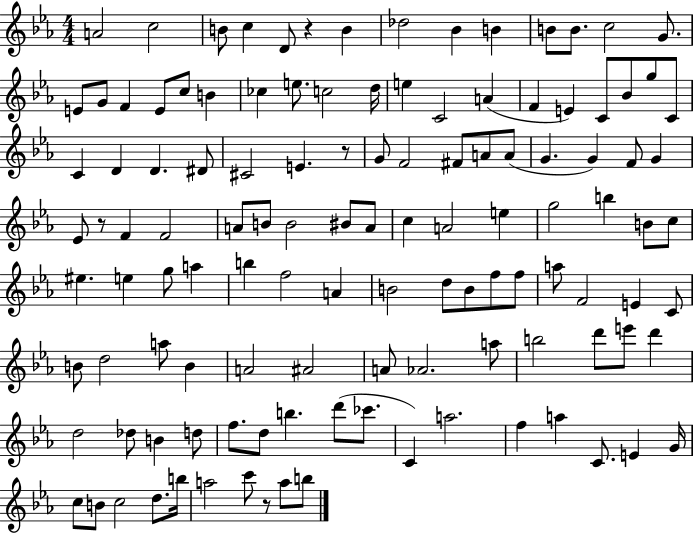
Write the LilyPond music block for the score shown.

{
  \clef treble
  \numericTimeSignature
  \time 4/4
  \key ees \major
  a'2 c''2 | b'8 c''4 d'8 r4 b'4 | des''2 bes'4 b'4 | b'8 b'8. c''2 g'8. | \break e'8 g'8 f'4 e'8 c''8 b'4 | ces''4 e''8. c''2 d''16 | e''4 c'2 a'4( | f'4 e'4) c'8 bes'8 g''8 c'8 | \break c'4 d'4 d'4. dis'8 | cis'2 e'4. r8 | g'8 f'2 fis'8 a'8 a'8( | g'4. g'4) f'8 g'4 | \break ees'8 r8 f'4 f'2 | a'8 b'8 b'2 bis'8 a'8 | c''4 a'2 e''4 | g''2 b''4 b'8 c''8 | \break eis''4. e''4 g''8 a''4 | b''4 f''2 a'4 | b'2 d''8 b'8 f''8 f''8 | a''8 f'2 e'4 c'8 | \break b'8 d''2 a''8 b'4 | a'2 ais'2 | a'8 aes'2. a''8 | b''2 d'''8 e'''8 d'''4 | \break d''2 des''8 b'4 d''8 | f''8. d''8 b''4. d'''8( ces'''8. | c'4) a''2. | f''4 a''4 c'8. e'4 g'16 | \break c''8 b'8 c''2 d''8. b''16 | a''2 c'''8 r8 a''8 b''8 | \bar "|."
}